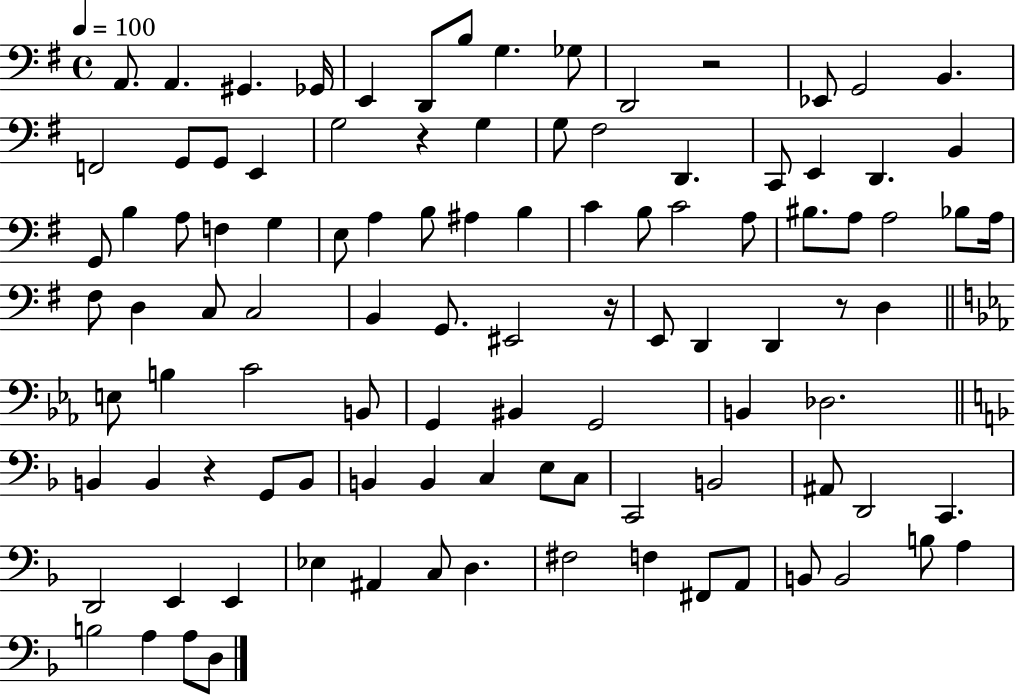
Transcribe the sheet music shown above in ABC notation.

X:1
T:
M:C
L:1/8
Q:1/4=100
K:G clef=bass
A,,3/2 A,,3 ^G,,3 _G,,/2 | E,,2 D,, B, G,3 _G, | D,,4 z4 | _E,, G,,4 B,,3 |
=F,,4 G,, G,, E,,2 | G,4 z2 G,2 | G, F,4 D,,3 | C,, E,,2 D,,3 B,,2 |
G,, B,2 A, =F,2 G,2 | E, A,2 B, ^A,2 B,2 | C2 B, C4 A, | ^B,3/2 A, A,4 _B, A,/2 |
F, D,2 C, C,4 | B,,2 G,,3/2 ^E,,4 z/2 | E,, D,,2 D,,2 z D,2 ||
K:Cm clef=bass
=E, =B,2 C4 =B,, | G,,2 ^B,,2 G,,4 | =B,,2 _D,6 ||
K:F clef=bass
=B,,2 =B,,2 z2 G,, =B,, | =B,,2 =B,,2 C,2 E, C, | C,,4 =B,,4 | ^A,, D,,4 C,,3 |
D,,4 E,,2 E,,2 | _E,2 ^A,,2 C, D,3 | ^F,4 =F,2 ^F,, A,, | =B,, =B,,4 =B, A,2 |
=B,4 A,2 A, D, |]